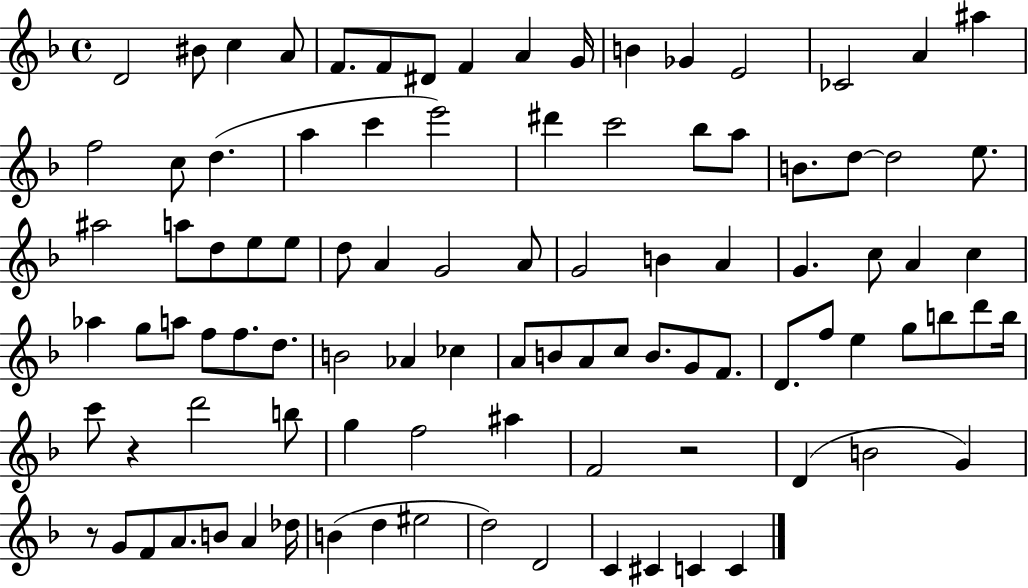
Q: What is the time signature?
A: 4/4